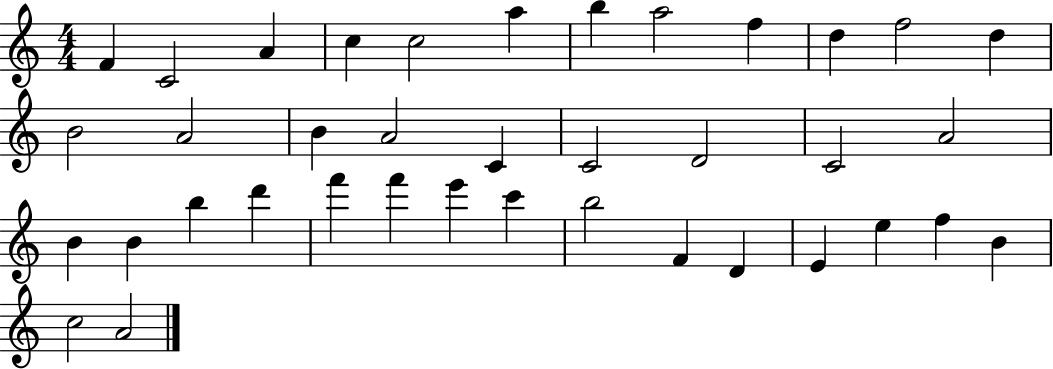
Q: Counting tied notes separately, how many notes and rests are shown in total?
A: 38